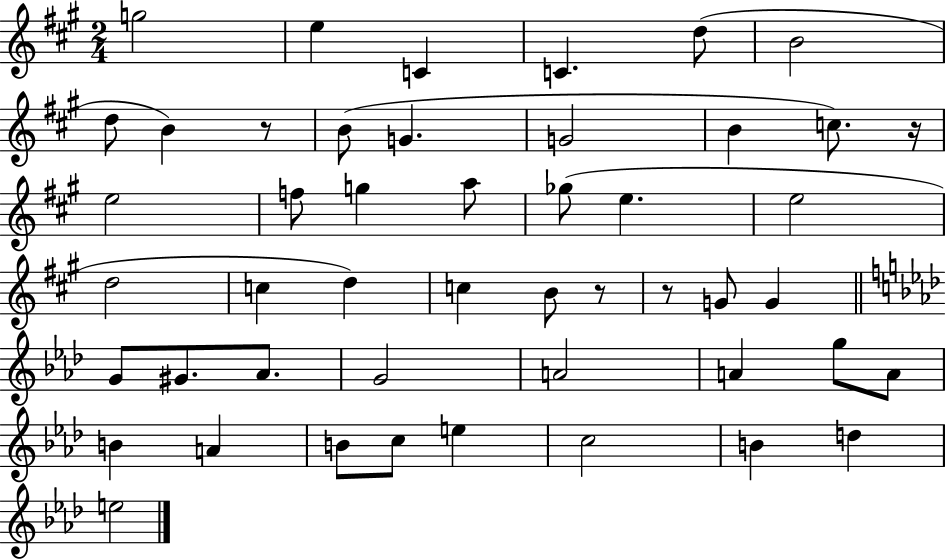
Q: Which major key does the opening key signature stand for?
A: A major